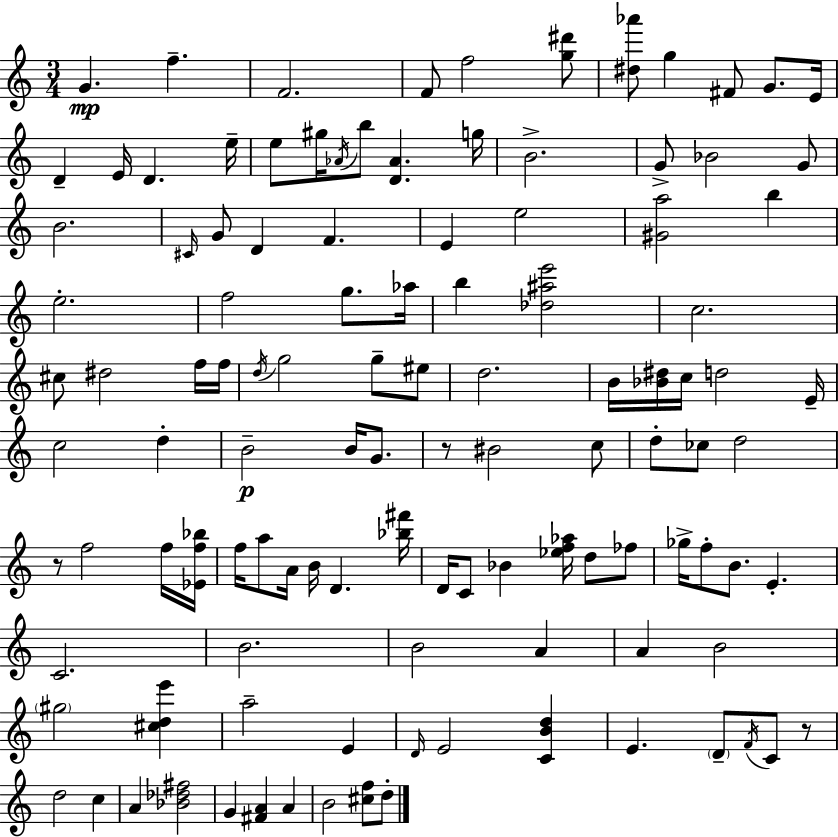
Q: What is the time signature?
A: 3/4